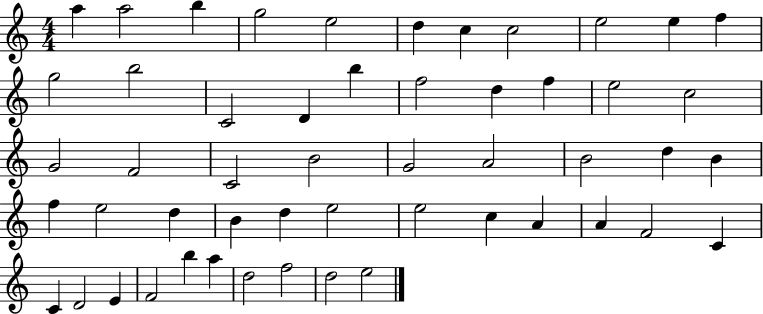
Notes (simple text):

A5/q A5/h B5/q G5/h E5/h D5/q C5/q C5/h E5/h E5/q F5/q G5/h B5/h C4/h D4/q B5/q F5/h D5/q F5/q E5/h C5/h G4/h F4/h C4/h B4/h G4/h A4/h B4/h D5/q B4/q F5/q E5/h D5/q B4/q D5/q E5/h E5/h C5/q A4/q A4/q F4/h C4/q C4/q D4/h E4/q F4/h B5/q A5/q D5/h F5/h D5/h E5/h